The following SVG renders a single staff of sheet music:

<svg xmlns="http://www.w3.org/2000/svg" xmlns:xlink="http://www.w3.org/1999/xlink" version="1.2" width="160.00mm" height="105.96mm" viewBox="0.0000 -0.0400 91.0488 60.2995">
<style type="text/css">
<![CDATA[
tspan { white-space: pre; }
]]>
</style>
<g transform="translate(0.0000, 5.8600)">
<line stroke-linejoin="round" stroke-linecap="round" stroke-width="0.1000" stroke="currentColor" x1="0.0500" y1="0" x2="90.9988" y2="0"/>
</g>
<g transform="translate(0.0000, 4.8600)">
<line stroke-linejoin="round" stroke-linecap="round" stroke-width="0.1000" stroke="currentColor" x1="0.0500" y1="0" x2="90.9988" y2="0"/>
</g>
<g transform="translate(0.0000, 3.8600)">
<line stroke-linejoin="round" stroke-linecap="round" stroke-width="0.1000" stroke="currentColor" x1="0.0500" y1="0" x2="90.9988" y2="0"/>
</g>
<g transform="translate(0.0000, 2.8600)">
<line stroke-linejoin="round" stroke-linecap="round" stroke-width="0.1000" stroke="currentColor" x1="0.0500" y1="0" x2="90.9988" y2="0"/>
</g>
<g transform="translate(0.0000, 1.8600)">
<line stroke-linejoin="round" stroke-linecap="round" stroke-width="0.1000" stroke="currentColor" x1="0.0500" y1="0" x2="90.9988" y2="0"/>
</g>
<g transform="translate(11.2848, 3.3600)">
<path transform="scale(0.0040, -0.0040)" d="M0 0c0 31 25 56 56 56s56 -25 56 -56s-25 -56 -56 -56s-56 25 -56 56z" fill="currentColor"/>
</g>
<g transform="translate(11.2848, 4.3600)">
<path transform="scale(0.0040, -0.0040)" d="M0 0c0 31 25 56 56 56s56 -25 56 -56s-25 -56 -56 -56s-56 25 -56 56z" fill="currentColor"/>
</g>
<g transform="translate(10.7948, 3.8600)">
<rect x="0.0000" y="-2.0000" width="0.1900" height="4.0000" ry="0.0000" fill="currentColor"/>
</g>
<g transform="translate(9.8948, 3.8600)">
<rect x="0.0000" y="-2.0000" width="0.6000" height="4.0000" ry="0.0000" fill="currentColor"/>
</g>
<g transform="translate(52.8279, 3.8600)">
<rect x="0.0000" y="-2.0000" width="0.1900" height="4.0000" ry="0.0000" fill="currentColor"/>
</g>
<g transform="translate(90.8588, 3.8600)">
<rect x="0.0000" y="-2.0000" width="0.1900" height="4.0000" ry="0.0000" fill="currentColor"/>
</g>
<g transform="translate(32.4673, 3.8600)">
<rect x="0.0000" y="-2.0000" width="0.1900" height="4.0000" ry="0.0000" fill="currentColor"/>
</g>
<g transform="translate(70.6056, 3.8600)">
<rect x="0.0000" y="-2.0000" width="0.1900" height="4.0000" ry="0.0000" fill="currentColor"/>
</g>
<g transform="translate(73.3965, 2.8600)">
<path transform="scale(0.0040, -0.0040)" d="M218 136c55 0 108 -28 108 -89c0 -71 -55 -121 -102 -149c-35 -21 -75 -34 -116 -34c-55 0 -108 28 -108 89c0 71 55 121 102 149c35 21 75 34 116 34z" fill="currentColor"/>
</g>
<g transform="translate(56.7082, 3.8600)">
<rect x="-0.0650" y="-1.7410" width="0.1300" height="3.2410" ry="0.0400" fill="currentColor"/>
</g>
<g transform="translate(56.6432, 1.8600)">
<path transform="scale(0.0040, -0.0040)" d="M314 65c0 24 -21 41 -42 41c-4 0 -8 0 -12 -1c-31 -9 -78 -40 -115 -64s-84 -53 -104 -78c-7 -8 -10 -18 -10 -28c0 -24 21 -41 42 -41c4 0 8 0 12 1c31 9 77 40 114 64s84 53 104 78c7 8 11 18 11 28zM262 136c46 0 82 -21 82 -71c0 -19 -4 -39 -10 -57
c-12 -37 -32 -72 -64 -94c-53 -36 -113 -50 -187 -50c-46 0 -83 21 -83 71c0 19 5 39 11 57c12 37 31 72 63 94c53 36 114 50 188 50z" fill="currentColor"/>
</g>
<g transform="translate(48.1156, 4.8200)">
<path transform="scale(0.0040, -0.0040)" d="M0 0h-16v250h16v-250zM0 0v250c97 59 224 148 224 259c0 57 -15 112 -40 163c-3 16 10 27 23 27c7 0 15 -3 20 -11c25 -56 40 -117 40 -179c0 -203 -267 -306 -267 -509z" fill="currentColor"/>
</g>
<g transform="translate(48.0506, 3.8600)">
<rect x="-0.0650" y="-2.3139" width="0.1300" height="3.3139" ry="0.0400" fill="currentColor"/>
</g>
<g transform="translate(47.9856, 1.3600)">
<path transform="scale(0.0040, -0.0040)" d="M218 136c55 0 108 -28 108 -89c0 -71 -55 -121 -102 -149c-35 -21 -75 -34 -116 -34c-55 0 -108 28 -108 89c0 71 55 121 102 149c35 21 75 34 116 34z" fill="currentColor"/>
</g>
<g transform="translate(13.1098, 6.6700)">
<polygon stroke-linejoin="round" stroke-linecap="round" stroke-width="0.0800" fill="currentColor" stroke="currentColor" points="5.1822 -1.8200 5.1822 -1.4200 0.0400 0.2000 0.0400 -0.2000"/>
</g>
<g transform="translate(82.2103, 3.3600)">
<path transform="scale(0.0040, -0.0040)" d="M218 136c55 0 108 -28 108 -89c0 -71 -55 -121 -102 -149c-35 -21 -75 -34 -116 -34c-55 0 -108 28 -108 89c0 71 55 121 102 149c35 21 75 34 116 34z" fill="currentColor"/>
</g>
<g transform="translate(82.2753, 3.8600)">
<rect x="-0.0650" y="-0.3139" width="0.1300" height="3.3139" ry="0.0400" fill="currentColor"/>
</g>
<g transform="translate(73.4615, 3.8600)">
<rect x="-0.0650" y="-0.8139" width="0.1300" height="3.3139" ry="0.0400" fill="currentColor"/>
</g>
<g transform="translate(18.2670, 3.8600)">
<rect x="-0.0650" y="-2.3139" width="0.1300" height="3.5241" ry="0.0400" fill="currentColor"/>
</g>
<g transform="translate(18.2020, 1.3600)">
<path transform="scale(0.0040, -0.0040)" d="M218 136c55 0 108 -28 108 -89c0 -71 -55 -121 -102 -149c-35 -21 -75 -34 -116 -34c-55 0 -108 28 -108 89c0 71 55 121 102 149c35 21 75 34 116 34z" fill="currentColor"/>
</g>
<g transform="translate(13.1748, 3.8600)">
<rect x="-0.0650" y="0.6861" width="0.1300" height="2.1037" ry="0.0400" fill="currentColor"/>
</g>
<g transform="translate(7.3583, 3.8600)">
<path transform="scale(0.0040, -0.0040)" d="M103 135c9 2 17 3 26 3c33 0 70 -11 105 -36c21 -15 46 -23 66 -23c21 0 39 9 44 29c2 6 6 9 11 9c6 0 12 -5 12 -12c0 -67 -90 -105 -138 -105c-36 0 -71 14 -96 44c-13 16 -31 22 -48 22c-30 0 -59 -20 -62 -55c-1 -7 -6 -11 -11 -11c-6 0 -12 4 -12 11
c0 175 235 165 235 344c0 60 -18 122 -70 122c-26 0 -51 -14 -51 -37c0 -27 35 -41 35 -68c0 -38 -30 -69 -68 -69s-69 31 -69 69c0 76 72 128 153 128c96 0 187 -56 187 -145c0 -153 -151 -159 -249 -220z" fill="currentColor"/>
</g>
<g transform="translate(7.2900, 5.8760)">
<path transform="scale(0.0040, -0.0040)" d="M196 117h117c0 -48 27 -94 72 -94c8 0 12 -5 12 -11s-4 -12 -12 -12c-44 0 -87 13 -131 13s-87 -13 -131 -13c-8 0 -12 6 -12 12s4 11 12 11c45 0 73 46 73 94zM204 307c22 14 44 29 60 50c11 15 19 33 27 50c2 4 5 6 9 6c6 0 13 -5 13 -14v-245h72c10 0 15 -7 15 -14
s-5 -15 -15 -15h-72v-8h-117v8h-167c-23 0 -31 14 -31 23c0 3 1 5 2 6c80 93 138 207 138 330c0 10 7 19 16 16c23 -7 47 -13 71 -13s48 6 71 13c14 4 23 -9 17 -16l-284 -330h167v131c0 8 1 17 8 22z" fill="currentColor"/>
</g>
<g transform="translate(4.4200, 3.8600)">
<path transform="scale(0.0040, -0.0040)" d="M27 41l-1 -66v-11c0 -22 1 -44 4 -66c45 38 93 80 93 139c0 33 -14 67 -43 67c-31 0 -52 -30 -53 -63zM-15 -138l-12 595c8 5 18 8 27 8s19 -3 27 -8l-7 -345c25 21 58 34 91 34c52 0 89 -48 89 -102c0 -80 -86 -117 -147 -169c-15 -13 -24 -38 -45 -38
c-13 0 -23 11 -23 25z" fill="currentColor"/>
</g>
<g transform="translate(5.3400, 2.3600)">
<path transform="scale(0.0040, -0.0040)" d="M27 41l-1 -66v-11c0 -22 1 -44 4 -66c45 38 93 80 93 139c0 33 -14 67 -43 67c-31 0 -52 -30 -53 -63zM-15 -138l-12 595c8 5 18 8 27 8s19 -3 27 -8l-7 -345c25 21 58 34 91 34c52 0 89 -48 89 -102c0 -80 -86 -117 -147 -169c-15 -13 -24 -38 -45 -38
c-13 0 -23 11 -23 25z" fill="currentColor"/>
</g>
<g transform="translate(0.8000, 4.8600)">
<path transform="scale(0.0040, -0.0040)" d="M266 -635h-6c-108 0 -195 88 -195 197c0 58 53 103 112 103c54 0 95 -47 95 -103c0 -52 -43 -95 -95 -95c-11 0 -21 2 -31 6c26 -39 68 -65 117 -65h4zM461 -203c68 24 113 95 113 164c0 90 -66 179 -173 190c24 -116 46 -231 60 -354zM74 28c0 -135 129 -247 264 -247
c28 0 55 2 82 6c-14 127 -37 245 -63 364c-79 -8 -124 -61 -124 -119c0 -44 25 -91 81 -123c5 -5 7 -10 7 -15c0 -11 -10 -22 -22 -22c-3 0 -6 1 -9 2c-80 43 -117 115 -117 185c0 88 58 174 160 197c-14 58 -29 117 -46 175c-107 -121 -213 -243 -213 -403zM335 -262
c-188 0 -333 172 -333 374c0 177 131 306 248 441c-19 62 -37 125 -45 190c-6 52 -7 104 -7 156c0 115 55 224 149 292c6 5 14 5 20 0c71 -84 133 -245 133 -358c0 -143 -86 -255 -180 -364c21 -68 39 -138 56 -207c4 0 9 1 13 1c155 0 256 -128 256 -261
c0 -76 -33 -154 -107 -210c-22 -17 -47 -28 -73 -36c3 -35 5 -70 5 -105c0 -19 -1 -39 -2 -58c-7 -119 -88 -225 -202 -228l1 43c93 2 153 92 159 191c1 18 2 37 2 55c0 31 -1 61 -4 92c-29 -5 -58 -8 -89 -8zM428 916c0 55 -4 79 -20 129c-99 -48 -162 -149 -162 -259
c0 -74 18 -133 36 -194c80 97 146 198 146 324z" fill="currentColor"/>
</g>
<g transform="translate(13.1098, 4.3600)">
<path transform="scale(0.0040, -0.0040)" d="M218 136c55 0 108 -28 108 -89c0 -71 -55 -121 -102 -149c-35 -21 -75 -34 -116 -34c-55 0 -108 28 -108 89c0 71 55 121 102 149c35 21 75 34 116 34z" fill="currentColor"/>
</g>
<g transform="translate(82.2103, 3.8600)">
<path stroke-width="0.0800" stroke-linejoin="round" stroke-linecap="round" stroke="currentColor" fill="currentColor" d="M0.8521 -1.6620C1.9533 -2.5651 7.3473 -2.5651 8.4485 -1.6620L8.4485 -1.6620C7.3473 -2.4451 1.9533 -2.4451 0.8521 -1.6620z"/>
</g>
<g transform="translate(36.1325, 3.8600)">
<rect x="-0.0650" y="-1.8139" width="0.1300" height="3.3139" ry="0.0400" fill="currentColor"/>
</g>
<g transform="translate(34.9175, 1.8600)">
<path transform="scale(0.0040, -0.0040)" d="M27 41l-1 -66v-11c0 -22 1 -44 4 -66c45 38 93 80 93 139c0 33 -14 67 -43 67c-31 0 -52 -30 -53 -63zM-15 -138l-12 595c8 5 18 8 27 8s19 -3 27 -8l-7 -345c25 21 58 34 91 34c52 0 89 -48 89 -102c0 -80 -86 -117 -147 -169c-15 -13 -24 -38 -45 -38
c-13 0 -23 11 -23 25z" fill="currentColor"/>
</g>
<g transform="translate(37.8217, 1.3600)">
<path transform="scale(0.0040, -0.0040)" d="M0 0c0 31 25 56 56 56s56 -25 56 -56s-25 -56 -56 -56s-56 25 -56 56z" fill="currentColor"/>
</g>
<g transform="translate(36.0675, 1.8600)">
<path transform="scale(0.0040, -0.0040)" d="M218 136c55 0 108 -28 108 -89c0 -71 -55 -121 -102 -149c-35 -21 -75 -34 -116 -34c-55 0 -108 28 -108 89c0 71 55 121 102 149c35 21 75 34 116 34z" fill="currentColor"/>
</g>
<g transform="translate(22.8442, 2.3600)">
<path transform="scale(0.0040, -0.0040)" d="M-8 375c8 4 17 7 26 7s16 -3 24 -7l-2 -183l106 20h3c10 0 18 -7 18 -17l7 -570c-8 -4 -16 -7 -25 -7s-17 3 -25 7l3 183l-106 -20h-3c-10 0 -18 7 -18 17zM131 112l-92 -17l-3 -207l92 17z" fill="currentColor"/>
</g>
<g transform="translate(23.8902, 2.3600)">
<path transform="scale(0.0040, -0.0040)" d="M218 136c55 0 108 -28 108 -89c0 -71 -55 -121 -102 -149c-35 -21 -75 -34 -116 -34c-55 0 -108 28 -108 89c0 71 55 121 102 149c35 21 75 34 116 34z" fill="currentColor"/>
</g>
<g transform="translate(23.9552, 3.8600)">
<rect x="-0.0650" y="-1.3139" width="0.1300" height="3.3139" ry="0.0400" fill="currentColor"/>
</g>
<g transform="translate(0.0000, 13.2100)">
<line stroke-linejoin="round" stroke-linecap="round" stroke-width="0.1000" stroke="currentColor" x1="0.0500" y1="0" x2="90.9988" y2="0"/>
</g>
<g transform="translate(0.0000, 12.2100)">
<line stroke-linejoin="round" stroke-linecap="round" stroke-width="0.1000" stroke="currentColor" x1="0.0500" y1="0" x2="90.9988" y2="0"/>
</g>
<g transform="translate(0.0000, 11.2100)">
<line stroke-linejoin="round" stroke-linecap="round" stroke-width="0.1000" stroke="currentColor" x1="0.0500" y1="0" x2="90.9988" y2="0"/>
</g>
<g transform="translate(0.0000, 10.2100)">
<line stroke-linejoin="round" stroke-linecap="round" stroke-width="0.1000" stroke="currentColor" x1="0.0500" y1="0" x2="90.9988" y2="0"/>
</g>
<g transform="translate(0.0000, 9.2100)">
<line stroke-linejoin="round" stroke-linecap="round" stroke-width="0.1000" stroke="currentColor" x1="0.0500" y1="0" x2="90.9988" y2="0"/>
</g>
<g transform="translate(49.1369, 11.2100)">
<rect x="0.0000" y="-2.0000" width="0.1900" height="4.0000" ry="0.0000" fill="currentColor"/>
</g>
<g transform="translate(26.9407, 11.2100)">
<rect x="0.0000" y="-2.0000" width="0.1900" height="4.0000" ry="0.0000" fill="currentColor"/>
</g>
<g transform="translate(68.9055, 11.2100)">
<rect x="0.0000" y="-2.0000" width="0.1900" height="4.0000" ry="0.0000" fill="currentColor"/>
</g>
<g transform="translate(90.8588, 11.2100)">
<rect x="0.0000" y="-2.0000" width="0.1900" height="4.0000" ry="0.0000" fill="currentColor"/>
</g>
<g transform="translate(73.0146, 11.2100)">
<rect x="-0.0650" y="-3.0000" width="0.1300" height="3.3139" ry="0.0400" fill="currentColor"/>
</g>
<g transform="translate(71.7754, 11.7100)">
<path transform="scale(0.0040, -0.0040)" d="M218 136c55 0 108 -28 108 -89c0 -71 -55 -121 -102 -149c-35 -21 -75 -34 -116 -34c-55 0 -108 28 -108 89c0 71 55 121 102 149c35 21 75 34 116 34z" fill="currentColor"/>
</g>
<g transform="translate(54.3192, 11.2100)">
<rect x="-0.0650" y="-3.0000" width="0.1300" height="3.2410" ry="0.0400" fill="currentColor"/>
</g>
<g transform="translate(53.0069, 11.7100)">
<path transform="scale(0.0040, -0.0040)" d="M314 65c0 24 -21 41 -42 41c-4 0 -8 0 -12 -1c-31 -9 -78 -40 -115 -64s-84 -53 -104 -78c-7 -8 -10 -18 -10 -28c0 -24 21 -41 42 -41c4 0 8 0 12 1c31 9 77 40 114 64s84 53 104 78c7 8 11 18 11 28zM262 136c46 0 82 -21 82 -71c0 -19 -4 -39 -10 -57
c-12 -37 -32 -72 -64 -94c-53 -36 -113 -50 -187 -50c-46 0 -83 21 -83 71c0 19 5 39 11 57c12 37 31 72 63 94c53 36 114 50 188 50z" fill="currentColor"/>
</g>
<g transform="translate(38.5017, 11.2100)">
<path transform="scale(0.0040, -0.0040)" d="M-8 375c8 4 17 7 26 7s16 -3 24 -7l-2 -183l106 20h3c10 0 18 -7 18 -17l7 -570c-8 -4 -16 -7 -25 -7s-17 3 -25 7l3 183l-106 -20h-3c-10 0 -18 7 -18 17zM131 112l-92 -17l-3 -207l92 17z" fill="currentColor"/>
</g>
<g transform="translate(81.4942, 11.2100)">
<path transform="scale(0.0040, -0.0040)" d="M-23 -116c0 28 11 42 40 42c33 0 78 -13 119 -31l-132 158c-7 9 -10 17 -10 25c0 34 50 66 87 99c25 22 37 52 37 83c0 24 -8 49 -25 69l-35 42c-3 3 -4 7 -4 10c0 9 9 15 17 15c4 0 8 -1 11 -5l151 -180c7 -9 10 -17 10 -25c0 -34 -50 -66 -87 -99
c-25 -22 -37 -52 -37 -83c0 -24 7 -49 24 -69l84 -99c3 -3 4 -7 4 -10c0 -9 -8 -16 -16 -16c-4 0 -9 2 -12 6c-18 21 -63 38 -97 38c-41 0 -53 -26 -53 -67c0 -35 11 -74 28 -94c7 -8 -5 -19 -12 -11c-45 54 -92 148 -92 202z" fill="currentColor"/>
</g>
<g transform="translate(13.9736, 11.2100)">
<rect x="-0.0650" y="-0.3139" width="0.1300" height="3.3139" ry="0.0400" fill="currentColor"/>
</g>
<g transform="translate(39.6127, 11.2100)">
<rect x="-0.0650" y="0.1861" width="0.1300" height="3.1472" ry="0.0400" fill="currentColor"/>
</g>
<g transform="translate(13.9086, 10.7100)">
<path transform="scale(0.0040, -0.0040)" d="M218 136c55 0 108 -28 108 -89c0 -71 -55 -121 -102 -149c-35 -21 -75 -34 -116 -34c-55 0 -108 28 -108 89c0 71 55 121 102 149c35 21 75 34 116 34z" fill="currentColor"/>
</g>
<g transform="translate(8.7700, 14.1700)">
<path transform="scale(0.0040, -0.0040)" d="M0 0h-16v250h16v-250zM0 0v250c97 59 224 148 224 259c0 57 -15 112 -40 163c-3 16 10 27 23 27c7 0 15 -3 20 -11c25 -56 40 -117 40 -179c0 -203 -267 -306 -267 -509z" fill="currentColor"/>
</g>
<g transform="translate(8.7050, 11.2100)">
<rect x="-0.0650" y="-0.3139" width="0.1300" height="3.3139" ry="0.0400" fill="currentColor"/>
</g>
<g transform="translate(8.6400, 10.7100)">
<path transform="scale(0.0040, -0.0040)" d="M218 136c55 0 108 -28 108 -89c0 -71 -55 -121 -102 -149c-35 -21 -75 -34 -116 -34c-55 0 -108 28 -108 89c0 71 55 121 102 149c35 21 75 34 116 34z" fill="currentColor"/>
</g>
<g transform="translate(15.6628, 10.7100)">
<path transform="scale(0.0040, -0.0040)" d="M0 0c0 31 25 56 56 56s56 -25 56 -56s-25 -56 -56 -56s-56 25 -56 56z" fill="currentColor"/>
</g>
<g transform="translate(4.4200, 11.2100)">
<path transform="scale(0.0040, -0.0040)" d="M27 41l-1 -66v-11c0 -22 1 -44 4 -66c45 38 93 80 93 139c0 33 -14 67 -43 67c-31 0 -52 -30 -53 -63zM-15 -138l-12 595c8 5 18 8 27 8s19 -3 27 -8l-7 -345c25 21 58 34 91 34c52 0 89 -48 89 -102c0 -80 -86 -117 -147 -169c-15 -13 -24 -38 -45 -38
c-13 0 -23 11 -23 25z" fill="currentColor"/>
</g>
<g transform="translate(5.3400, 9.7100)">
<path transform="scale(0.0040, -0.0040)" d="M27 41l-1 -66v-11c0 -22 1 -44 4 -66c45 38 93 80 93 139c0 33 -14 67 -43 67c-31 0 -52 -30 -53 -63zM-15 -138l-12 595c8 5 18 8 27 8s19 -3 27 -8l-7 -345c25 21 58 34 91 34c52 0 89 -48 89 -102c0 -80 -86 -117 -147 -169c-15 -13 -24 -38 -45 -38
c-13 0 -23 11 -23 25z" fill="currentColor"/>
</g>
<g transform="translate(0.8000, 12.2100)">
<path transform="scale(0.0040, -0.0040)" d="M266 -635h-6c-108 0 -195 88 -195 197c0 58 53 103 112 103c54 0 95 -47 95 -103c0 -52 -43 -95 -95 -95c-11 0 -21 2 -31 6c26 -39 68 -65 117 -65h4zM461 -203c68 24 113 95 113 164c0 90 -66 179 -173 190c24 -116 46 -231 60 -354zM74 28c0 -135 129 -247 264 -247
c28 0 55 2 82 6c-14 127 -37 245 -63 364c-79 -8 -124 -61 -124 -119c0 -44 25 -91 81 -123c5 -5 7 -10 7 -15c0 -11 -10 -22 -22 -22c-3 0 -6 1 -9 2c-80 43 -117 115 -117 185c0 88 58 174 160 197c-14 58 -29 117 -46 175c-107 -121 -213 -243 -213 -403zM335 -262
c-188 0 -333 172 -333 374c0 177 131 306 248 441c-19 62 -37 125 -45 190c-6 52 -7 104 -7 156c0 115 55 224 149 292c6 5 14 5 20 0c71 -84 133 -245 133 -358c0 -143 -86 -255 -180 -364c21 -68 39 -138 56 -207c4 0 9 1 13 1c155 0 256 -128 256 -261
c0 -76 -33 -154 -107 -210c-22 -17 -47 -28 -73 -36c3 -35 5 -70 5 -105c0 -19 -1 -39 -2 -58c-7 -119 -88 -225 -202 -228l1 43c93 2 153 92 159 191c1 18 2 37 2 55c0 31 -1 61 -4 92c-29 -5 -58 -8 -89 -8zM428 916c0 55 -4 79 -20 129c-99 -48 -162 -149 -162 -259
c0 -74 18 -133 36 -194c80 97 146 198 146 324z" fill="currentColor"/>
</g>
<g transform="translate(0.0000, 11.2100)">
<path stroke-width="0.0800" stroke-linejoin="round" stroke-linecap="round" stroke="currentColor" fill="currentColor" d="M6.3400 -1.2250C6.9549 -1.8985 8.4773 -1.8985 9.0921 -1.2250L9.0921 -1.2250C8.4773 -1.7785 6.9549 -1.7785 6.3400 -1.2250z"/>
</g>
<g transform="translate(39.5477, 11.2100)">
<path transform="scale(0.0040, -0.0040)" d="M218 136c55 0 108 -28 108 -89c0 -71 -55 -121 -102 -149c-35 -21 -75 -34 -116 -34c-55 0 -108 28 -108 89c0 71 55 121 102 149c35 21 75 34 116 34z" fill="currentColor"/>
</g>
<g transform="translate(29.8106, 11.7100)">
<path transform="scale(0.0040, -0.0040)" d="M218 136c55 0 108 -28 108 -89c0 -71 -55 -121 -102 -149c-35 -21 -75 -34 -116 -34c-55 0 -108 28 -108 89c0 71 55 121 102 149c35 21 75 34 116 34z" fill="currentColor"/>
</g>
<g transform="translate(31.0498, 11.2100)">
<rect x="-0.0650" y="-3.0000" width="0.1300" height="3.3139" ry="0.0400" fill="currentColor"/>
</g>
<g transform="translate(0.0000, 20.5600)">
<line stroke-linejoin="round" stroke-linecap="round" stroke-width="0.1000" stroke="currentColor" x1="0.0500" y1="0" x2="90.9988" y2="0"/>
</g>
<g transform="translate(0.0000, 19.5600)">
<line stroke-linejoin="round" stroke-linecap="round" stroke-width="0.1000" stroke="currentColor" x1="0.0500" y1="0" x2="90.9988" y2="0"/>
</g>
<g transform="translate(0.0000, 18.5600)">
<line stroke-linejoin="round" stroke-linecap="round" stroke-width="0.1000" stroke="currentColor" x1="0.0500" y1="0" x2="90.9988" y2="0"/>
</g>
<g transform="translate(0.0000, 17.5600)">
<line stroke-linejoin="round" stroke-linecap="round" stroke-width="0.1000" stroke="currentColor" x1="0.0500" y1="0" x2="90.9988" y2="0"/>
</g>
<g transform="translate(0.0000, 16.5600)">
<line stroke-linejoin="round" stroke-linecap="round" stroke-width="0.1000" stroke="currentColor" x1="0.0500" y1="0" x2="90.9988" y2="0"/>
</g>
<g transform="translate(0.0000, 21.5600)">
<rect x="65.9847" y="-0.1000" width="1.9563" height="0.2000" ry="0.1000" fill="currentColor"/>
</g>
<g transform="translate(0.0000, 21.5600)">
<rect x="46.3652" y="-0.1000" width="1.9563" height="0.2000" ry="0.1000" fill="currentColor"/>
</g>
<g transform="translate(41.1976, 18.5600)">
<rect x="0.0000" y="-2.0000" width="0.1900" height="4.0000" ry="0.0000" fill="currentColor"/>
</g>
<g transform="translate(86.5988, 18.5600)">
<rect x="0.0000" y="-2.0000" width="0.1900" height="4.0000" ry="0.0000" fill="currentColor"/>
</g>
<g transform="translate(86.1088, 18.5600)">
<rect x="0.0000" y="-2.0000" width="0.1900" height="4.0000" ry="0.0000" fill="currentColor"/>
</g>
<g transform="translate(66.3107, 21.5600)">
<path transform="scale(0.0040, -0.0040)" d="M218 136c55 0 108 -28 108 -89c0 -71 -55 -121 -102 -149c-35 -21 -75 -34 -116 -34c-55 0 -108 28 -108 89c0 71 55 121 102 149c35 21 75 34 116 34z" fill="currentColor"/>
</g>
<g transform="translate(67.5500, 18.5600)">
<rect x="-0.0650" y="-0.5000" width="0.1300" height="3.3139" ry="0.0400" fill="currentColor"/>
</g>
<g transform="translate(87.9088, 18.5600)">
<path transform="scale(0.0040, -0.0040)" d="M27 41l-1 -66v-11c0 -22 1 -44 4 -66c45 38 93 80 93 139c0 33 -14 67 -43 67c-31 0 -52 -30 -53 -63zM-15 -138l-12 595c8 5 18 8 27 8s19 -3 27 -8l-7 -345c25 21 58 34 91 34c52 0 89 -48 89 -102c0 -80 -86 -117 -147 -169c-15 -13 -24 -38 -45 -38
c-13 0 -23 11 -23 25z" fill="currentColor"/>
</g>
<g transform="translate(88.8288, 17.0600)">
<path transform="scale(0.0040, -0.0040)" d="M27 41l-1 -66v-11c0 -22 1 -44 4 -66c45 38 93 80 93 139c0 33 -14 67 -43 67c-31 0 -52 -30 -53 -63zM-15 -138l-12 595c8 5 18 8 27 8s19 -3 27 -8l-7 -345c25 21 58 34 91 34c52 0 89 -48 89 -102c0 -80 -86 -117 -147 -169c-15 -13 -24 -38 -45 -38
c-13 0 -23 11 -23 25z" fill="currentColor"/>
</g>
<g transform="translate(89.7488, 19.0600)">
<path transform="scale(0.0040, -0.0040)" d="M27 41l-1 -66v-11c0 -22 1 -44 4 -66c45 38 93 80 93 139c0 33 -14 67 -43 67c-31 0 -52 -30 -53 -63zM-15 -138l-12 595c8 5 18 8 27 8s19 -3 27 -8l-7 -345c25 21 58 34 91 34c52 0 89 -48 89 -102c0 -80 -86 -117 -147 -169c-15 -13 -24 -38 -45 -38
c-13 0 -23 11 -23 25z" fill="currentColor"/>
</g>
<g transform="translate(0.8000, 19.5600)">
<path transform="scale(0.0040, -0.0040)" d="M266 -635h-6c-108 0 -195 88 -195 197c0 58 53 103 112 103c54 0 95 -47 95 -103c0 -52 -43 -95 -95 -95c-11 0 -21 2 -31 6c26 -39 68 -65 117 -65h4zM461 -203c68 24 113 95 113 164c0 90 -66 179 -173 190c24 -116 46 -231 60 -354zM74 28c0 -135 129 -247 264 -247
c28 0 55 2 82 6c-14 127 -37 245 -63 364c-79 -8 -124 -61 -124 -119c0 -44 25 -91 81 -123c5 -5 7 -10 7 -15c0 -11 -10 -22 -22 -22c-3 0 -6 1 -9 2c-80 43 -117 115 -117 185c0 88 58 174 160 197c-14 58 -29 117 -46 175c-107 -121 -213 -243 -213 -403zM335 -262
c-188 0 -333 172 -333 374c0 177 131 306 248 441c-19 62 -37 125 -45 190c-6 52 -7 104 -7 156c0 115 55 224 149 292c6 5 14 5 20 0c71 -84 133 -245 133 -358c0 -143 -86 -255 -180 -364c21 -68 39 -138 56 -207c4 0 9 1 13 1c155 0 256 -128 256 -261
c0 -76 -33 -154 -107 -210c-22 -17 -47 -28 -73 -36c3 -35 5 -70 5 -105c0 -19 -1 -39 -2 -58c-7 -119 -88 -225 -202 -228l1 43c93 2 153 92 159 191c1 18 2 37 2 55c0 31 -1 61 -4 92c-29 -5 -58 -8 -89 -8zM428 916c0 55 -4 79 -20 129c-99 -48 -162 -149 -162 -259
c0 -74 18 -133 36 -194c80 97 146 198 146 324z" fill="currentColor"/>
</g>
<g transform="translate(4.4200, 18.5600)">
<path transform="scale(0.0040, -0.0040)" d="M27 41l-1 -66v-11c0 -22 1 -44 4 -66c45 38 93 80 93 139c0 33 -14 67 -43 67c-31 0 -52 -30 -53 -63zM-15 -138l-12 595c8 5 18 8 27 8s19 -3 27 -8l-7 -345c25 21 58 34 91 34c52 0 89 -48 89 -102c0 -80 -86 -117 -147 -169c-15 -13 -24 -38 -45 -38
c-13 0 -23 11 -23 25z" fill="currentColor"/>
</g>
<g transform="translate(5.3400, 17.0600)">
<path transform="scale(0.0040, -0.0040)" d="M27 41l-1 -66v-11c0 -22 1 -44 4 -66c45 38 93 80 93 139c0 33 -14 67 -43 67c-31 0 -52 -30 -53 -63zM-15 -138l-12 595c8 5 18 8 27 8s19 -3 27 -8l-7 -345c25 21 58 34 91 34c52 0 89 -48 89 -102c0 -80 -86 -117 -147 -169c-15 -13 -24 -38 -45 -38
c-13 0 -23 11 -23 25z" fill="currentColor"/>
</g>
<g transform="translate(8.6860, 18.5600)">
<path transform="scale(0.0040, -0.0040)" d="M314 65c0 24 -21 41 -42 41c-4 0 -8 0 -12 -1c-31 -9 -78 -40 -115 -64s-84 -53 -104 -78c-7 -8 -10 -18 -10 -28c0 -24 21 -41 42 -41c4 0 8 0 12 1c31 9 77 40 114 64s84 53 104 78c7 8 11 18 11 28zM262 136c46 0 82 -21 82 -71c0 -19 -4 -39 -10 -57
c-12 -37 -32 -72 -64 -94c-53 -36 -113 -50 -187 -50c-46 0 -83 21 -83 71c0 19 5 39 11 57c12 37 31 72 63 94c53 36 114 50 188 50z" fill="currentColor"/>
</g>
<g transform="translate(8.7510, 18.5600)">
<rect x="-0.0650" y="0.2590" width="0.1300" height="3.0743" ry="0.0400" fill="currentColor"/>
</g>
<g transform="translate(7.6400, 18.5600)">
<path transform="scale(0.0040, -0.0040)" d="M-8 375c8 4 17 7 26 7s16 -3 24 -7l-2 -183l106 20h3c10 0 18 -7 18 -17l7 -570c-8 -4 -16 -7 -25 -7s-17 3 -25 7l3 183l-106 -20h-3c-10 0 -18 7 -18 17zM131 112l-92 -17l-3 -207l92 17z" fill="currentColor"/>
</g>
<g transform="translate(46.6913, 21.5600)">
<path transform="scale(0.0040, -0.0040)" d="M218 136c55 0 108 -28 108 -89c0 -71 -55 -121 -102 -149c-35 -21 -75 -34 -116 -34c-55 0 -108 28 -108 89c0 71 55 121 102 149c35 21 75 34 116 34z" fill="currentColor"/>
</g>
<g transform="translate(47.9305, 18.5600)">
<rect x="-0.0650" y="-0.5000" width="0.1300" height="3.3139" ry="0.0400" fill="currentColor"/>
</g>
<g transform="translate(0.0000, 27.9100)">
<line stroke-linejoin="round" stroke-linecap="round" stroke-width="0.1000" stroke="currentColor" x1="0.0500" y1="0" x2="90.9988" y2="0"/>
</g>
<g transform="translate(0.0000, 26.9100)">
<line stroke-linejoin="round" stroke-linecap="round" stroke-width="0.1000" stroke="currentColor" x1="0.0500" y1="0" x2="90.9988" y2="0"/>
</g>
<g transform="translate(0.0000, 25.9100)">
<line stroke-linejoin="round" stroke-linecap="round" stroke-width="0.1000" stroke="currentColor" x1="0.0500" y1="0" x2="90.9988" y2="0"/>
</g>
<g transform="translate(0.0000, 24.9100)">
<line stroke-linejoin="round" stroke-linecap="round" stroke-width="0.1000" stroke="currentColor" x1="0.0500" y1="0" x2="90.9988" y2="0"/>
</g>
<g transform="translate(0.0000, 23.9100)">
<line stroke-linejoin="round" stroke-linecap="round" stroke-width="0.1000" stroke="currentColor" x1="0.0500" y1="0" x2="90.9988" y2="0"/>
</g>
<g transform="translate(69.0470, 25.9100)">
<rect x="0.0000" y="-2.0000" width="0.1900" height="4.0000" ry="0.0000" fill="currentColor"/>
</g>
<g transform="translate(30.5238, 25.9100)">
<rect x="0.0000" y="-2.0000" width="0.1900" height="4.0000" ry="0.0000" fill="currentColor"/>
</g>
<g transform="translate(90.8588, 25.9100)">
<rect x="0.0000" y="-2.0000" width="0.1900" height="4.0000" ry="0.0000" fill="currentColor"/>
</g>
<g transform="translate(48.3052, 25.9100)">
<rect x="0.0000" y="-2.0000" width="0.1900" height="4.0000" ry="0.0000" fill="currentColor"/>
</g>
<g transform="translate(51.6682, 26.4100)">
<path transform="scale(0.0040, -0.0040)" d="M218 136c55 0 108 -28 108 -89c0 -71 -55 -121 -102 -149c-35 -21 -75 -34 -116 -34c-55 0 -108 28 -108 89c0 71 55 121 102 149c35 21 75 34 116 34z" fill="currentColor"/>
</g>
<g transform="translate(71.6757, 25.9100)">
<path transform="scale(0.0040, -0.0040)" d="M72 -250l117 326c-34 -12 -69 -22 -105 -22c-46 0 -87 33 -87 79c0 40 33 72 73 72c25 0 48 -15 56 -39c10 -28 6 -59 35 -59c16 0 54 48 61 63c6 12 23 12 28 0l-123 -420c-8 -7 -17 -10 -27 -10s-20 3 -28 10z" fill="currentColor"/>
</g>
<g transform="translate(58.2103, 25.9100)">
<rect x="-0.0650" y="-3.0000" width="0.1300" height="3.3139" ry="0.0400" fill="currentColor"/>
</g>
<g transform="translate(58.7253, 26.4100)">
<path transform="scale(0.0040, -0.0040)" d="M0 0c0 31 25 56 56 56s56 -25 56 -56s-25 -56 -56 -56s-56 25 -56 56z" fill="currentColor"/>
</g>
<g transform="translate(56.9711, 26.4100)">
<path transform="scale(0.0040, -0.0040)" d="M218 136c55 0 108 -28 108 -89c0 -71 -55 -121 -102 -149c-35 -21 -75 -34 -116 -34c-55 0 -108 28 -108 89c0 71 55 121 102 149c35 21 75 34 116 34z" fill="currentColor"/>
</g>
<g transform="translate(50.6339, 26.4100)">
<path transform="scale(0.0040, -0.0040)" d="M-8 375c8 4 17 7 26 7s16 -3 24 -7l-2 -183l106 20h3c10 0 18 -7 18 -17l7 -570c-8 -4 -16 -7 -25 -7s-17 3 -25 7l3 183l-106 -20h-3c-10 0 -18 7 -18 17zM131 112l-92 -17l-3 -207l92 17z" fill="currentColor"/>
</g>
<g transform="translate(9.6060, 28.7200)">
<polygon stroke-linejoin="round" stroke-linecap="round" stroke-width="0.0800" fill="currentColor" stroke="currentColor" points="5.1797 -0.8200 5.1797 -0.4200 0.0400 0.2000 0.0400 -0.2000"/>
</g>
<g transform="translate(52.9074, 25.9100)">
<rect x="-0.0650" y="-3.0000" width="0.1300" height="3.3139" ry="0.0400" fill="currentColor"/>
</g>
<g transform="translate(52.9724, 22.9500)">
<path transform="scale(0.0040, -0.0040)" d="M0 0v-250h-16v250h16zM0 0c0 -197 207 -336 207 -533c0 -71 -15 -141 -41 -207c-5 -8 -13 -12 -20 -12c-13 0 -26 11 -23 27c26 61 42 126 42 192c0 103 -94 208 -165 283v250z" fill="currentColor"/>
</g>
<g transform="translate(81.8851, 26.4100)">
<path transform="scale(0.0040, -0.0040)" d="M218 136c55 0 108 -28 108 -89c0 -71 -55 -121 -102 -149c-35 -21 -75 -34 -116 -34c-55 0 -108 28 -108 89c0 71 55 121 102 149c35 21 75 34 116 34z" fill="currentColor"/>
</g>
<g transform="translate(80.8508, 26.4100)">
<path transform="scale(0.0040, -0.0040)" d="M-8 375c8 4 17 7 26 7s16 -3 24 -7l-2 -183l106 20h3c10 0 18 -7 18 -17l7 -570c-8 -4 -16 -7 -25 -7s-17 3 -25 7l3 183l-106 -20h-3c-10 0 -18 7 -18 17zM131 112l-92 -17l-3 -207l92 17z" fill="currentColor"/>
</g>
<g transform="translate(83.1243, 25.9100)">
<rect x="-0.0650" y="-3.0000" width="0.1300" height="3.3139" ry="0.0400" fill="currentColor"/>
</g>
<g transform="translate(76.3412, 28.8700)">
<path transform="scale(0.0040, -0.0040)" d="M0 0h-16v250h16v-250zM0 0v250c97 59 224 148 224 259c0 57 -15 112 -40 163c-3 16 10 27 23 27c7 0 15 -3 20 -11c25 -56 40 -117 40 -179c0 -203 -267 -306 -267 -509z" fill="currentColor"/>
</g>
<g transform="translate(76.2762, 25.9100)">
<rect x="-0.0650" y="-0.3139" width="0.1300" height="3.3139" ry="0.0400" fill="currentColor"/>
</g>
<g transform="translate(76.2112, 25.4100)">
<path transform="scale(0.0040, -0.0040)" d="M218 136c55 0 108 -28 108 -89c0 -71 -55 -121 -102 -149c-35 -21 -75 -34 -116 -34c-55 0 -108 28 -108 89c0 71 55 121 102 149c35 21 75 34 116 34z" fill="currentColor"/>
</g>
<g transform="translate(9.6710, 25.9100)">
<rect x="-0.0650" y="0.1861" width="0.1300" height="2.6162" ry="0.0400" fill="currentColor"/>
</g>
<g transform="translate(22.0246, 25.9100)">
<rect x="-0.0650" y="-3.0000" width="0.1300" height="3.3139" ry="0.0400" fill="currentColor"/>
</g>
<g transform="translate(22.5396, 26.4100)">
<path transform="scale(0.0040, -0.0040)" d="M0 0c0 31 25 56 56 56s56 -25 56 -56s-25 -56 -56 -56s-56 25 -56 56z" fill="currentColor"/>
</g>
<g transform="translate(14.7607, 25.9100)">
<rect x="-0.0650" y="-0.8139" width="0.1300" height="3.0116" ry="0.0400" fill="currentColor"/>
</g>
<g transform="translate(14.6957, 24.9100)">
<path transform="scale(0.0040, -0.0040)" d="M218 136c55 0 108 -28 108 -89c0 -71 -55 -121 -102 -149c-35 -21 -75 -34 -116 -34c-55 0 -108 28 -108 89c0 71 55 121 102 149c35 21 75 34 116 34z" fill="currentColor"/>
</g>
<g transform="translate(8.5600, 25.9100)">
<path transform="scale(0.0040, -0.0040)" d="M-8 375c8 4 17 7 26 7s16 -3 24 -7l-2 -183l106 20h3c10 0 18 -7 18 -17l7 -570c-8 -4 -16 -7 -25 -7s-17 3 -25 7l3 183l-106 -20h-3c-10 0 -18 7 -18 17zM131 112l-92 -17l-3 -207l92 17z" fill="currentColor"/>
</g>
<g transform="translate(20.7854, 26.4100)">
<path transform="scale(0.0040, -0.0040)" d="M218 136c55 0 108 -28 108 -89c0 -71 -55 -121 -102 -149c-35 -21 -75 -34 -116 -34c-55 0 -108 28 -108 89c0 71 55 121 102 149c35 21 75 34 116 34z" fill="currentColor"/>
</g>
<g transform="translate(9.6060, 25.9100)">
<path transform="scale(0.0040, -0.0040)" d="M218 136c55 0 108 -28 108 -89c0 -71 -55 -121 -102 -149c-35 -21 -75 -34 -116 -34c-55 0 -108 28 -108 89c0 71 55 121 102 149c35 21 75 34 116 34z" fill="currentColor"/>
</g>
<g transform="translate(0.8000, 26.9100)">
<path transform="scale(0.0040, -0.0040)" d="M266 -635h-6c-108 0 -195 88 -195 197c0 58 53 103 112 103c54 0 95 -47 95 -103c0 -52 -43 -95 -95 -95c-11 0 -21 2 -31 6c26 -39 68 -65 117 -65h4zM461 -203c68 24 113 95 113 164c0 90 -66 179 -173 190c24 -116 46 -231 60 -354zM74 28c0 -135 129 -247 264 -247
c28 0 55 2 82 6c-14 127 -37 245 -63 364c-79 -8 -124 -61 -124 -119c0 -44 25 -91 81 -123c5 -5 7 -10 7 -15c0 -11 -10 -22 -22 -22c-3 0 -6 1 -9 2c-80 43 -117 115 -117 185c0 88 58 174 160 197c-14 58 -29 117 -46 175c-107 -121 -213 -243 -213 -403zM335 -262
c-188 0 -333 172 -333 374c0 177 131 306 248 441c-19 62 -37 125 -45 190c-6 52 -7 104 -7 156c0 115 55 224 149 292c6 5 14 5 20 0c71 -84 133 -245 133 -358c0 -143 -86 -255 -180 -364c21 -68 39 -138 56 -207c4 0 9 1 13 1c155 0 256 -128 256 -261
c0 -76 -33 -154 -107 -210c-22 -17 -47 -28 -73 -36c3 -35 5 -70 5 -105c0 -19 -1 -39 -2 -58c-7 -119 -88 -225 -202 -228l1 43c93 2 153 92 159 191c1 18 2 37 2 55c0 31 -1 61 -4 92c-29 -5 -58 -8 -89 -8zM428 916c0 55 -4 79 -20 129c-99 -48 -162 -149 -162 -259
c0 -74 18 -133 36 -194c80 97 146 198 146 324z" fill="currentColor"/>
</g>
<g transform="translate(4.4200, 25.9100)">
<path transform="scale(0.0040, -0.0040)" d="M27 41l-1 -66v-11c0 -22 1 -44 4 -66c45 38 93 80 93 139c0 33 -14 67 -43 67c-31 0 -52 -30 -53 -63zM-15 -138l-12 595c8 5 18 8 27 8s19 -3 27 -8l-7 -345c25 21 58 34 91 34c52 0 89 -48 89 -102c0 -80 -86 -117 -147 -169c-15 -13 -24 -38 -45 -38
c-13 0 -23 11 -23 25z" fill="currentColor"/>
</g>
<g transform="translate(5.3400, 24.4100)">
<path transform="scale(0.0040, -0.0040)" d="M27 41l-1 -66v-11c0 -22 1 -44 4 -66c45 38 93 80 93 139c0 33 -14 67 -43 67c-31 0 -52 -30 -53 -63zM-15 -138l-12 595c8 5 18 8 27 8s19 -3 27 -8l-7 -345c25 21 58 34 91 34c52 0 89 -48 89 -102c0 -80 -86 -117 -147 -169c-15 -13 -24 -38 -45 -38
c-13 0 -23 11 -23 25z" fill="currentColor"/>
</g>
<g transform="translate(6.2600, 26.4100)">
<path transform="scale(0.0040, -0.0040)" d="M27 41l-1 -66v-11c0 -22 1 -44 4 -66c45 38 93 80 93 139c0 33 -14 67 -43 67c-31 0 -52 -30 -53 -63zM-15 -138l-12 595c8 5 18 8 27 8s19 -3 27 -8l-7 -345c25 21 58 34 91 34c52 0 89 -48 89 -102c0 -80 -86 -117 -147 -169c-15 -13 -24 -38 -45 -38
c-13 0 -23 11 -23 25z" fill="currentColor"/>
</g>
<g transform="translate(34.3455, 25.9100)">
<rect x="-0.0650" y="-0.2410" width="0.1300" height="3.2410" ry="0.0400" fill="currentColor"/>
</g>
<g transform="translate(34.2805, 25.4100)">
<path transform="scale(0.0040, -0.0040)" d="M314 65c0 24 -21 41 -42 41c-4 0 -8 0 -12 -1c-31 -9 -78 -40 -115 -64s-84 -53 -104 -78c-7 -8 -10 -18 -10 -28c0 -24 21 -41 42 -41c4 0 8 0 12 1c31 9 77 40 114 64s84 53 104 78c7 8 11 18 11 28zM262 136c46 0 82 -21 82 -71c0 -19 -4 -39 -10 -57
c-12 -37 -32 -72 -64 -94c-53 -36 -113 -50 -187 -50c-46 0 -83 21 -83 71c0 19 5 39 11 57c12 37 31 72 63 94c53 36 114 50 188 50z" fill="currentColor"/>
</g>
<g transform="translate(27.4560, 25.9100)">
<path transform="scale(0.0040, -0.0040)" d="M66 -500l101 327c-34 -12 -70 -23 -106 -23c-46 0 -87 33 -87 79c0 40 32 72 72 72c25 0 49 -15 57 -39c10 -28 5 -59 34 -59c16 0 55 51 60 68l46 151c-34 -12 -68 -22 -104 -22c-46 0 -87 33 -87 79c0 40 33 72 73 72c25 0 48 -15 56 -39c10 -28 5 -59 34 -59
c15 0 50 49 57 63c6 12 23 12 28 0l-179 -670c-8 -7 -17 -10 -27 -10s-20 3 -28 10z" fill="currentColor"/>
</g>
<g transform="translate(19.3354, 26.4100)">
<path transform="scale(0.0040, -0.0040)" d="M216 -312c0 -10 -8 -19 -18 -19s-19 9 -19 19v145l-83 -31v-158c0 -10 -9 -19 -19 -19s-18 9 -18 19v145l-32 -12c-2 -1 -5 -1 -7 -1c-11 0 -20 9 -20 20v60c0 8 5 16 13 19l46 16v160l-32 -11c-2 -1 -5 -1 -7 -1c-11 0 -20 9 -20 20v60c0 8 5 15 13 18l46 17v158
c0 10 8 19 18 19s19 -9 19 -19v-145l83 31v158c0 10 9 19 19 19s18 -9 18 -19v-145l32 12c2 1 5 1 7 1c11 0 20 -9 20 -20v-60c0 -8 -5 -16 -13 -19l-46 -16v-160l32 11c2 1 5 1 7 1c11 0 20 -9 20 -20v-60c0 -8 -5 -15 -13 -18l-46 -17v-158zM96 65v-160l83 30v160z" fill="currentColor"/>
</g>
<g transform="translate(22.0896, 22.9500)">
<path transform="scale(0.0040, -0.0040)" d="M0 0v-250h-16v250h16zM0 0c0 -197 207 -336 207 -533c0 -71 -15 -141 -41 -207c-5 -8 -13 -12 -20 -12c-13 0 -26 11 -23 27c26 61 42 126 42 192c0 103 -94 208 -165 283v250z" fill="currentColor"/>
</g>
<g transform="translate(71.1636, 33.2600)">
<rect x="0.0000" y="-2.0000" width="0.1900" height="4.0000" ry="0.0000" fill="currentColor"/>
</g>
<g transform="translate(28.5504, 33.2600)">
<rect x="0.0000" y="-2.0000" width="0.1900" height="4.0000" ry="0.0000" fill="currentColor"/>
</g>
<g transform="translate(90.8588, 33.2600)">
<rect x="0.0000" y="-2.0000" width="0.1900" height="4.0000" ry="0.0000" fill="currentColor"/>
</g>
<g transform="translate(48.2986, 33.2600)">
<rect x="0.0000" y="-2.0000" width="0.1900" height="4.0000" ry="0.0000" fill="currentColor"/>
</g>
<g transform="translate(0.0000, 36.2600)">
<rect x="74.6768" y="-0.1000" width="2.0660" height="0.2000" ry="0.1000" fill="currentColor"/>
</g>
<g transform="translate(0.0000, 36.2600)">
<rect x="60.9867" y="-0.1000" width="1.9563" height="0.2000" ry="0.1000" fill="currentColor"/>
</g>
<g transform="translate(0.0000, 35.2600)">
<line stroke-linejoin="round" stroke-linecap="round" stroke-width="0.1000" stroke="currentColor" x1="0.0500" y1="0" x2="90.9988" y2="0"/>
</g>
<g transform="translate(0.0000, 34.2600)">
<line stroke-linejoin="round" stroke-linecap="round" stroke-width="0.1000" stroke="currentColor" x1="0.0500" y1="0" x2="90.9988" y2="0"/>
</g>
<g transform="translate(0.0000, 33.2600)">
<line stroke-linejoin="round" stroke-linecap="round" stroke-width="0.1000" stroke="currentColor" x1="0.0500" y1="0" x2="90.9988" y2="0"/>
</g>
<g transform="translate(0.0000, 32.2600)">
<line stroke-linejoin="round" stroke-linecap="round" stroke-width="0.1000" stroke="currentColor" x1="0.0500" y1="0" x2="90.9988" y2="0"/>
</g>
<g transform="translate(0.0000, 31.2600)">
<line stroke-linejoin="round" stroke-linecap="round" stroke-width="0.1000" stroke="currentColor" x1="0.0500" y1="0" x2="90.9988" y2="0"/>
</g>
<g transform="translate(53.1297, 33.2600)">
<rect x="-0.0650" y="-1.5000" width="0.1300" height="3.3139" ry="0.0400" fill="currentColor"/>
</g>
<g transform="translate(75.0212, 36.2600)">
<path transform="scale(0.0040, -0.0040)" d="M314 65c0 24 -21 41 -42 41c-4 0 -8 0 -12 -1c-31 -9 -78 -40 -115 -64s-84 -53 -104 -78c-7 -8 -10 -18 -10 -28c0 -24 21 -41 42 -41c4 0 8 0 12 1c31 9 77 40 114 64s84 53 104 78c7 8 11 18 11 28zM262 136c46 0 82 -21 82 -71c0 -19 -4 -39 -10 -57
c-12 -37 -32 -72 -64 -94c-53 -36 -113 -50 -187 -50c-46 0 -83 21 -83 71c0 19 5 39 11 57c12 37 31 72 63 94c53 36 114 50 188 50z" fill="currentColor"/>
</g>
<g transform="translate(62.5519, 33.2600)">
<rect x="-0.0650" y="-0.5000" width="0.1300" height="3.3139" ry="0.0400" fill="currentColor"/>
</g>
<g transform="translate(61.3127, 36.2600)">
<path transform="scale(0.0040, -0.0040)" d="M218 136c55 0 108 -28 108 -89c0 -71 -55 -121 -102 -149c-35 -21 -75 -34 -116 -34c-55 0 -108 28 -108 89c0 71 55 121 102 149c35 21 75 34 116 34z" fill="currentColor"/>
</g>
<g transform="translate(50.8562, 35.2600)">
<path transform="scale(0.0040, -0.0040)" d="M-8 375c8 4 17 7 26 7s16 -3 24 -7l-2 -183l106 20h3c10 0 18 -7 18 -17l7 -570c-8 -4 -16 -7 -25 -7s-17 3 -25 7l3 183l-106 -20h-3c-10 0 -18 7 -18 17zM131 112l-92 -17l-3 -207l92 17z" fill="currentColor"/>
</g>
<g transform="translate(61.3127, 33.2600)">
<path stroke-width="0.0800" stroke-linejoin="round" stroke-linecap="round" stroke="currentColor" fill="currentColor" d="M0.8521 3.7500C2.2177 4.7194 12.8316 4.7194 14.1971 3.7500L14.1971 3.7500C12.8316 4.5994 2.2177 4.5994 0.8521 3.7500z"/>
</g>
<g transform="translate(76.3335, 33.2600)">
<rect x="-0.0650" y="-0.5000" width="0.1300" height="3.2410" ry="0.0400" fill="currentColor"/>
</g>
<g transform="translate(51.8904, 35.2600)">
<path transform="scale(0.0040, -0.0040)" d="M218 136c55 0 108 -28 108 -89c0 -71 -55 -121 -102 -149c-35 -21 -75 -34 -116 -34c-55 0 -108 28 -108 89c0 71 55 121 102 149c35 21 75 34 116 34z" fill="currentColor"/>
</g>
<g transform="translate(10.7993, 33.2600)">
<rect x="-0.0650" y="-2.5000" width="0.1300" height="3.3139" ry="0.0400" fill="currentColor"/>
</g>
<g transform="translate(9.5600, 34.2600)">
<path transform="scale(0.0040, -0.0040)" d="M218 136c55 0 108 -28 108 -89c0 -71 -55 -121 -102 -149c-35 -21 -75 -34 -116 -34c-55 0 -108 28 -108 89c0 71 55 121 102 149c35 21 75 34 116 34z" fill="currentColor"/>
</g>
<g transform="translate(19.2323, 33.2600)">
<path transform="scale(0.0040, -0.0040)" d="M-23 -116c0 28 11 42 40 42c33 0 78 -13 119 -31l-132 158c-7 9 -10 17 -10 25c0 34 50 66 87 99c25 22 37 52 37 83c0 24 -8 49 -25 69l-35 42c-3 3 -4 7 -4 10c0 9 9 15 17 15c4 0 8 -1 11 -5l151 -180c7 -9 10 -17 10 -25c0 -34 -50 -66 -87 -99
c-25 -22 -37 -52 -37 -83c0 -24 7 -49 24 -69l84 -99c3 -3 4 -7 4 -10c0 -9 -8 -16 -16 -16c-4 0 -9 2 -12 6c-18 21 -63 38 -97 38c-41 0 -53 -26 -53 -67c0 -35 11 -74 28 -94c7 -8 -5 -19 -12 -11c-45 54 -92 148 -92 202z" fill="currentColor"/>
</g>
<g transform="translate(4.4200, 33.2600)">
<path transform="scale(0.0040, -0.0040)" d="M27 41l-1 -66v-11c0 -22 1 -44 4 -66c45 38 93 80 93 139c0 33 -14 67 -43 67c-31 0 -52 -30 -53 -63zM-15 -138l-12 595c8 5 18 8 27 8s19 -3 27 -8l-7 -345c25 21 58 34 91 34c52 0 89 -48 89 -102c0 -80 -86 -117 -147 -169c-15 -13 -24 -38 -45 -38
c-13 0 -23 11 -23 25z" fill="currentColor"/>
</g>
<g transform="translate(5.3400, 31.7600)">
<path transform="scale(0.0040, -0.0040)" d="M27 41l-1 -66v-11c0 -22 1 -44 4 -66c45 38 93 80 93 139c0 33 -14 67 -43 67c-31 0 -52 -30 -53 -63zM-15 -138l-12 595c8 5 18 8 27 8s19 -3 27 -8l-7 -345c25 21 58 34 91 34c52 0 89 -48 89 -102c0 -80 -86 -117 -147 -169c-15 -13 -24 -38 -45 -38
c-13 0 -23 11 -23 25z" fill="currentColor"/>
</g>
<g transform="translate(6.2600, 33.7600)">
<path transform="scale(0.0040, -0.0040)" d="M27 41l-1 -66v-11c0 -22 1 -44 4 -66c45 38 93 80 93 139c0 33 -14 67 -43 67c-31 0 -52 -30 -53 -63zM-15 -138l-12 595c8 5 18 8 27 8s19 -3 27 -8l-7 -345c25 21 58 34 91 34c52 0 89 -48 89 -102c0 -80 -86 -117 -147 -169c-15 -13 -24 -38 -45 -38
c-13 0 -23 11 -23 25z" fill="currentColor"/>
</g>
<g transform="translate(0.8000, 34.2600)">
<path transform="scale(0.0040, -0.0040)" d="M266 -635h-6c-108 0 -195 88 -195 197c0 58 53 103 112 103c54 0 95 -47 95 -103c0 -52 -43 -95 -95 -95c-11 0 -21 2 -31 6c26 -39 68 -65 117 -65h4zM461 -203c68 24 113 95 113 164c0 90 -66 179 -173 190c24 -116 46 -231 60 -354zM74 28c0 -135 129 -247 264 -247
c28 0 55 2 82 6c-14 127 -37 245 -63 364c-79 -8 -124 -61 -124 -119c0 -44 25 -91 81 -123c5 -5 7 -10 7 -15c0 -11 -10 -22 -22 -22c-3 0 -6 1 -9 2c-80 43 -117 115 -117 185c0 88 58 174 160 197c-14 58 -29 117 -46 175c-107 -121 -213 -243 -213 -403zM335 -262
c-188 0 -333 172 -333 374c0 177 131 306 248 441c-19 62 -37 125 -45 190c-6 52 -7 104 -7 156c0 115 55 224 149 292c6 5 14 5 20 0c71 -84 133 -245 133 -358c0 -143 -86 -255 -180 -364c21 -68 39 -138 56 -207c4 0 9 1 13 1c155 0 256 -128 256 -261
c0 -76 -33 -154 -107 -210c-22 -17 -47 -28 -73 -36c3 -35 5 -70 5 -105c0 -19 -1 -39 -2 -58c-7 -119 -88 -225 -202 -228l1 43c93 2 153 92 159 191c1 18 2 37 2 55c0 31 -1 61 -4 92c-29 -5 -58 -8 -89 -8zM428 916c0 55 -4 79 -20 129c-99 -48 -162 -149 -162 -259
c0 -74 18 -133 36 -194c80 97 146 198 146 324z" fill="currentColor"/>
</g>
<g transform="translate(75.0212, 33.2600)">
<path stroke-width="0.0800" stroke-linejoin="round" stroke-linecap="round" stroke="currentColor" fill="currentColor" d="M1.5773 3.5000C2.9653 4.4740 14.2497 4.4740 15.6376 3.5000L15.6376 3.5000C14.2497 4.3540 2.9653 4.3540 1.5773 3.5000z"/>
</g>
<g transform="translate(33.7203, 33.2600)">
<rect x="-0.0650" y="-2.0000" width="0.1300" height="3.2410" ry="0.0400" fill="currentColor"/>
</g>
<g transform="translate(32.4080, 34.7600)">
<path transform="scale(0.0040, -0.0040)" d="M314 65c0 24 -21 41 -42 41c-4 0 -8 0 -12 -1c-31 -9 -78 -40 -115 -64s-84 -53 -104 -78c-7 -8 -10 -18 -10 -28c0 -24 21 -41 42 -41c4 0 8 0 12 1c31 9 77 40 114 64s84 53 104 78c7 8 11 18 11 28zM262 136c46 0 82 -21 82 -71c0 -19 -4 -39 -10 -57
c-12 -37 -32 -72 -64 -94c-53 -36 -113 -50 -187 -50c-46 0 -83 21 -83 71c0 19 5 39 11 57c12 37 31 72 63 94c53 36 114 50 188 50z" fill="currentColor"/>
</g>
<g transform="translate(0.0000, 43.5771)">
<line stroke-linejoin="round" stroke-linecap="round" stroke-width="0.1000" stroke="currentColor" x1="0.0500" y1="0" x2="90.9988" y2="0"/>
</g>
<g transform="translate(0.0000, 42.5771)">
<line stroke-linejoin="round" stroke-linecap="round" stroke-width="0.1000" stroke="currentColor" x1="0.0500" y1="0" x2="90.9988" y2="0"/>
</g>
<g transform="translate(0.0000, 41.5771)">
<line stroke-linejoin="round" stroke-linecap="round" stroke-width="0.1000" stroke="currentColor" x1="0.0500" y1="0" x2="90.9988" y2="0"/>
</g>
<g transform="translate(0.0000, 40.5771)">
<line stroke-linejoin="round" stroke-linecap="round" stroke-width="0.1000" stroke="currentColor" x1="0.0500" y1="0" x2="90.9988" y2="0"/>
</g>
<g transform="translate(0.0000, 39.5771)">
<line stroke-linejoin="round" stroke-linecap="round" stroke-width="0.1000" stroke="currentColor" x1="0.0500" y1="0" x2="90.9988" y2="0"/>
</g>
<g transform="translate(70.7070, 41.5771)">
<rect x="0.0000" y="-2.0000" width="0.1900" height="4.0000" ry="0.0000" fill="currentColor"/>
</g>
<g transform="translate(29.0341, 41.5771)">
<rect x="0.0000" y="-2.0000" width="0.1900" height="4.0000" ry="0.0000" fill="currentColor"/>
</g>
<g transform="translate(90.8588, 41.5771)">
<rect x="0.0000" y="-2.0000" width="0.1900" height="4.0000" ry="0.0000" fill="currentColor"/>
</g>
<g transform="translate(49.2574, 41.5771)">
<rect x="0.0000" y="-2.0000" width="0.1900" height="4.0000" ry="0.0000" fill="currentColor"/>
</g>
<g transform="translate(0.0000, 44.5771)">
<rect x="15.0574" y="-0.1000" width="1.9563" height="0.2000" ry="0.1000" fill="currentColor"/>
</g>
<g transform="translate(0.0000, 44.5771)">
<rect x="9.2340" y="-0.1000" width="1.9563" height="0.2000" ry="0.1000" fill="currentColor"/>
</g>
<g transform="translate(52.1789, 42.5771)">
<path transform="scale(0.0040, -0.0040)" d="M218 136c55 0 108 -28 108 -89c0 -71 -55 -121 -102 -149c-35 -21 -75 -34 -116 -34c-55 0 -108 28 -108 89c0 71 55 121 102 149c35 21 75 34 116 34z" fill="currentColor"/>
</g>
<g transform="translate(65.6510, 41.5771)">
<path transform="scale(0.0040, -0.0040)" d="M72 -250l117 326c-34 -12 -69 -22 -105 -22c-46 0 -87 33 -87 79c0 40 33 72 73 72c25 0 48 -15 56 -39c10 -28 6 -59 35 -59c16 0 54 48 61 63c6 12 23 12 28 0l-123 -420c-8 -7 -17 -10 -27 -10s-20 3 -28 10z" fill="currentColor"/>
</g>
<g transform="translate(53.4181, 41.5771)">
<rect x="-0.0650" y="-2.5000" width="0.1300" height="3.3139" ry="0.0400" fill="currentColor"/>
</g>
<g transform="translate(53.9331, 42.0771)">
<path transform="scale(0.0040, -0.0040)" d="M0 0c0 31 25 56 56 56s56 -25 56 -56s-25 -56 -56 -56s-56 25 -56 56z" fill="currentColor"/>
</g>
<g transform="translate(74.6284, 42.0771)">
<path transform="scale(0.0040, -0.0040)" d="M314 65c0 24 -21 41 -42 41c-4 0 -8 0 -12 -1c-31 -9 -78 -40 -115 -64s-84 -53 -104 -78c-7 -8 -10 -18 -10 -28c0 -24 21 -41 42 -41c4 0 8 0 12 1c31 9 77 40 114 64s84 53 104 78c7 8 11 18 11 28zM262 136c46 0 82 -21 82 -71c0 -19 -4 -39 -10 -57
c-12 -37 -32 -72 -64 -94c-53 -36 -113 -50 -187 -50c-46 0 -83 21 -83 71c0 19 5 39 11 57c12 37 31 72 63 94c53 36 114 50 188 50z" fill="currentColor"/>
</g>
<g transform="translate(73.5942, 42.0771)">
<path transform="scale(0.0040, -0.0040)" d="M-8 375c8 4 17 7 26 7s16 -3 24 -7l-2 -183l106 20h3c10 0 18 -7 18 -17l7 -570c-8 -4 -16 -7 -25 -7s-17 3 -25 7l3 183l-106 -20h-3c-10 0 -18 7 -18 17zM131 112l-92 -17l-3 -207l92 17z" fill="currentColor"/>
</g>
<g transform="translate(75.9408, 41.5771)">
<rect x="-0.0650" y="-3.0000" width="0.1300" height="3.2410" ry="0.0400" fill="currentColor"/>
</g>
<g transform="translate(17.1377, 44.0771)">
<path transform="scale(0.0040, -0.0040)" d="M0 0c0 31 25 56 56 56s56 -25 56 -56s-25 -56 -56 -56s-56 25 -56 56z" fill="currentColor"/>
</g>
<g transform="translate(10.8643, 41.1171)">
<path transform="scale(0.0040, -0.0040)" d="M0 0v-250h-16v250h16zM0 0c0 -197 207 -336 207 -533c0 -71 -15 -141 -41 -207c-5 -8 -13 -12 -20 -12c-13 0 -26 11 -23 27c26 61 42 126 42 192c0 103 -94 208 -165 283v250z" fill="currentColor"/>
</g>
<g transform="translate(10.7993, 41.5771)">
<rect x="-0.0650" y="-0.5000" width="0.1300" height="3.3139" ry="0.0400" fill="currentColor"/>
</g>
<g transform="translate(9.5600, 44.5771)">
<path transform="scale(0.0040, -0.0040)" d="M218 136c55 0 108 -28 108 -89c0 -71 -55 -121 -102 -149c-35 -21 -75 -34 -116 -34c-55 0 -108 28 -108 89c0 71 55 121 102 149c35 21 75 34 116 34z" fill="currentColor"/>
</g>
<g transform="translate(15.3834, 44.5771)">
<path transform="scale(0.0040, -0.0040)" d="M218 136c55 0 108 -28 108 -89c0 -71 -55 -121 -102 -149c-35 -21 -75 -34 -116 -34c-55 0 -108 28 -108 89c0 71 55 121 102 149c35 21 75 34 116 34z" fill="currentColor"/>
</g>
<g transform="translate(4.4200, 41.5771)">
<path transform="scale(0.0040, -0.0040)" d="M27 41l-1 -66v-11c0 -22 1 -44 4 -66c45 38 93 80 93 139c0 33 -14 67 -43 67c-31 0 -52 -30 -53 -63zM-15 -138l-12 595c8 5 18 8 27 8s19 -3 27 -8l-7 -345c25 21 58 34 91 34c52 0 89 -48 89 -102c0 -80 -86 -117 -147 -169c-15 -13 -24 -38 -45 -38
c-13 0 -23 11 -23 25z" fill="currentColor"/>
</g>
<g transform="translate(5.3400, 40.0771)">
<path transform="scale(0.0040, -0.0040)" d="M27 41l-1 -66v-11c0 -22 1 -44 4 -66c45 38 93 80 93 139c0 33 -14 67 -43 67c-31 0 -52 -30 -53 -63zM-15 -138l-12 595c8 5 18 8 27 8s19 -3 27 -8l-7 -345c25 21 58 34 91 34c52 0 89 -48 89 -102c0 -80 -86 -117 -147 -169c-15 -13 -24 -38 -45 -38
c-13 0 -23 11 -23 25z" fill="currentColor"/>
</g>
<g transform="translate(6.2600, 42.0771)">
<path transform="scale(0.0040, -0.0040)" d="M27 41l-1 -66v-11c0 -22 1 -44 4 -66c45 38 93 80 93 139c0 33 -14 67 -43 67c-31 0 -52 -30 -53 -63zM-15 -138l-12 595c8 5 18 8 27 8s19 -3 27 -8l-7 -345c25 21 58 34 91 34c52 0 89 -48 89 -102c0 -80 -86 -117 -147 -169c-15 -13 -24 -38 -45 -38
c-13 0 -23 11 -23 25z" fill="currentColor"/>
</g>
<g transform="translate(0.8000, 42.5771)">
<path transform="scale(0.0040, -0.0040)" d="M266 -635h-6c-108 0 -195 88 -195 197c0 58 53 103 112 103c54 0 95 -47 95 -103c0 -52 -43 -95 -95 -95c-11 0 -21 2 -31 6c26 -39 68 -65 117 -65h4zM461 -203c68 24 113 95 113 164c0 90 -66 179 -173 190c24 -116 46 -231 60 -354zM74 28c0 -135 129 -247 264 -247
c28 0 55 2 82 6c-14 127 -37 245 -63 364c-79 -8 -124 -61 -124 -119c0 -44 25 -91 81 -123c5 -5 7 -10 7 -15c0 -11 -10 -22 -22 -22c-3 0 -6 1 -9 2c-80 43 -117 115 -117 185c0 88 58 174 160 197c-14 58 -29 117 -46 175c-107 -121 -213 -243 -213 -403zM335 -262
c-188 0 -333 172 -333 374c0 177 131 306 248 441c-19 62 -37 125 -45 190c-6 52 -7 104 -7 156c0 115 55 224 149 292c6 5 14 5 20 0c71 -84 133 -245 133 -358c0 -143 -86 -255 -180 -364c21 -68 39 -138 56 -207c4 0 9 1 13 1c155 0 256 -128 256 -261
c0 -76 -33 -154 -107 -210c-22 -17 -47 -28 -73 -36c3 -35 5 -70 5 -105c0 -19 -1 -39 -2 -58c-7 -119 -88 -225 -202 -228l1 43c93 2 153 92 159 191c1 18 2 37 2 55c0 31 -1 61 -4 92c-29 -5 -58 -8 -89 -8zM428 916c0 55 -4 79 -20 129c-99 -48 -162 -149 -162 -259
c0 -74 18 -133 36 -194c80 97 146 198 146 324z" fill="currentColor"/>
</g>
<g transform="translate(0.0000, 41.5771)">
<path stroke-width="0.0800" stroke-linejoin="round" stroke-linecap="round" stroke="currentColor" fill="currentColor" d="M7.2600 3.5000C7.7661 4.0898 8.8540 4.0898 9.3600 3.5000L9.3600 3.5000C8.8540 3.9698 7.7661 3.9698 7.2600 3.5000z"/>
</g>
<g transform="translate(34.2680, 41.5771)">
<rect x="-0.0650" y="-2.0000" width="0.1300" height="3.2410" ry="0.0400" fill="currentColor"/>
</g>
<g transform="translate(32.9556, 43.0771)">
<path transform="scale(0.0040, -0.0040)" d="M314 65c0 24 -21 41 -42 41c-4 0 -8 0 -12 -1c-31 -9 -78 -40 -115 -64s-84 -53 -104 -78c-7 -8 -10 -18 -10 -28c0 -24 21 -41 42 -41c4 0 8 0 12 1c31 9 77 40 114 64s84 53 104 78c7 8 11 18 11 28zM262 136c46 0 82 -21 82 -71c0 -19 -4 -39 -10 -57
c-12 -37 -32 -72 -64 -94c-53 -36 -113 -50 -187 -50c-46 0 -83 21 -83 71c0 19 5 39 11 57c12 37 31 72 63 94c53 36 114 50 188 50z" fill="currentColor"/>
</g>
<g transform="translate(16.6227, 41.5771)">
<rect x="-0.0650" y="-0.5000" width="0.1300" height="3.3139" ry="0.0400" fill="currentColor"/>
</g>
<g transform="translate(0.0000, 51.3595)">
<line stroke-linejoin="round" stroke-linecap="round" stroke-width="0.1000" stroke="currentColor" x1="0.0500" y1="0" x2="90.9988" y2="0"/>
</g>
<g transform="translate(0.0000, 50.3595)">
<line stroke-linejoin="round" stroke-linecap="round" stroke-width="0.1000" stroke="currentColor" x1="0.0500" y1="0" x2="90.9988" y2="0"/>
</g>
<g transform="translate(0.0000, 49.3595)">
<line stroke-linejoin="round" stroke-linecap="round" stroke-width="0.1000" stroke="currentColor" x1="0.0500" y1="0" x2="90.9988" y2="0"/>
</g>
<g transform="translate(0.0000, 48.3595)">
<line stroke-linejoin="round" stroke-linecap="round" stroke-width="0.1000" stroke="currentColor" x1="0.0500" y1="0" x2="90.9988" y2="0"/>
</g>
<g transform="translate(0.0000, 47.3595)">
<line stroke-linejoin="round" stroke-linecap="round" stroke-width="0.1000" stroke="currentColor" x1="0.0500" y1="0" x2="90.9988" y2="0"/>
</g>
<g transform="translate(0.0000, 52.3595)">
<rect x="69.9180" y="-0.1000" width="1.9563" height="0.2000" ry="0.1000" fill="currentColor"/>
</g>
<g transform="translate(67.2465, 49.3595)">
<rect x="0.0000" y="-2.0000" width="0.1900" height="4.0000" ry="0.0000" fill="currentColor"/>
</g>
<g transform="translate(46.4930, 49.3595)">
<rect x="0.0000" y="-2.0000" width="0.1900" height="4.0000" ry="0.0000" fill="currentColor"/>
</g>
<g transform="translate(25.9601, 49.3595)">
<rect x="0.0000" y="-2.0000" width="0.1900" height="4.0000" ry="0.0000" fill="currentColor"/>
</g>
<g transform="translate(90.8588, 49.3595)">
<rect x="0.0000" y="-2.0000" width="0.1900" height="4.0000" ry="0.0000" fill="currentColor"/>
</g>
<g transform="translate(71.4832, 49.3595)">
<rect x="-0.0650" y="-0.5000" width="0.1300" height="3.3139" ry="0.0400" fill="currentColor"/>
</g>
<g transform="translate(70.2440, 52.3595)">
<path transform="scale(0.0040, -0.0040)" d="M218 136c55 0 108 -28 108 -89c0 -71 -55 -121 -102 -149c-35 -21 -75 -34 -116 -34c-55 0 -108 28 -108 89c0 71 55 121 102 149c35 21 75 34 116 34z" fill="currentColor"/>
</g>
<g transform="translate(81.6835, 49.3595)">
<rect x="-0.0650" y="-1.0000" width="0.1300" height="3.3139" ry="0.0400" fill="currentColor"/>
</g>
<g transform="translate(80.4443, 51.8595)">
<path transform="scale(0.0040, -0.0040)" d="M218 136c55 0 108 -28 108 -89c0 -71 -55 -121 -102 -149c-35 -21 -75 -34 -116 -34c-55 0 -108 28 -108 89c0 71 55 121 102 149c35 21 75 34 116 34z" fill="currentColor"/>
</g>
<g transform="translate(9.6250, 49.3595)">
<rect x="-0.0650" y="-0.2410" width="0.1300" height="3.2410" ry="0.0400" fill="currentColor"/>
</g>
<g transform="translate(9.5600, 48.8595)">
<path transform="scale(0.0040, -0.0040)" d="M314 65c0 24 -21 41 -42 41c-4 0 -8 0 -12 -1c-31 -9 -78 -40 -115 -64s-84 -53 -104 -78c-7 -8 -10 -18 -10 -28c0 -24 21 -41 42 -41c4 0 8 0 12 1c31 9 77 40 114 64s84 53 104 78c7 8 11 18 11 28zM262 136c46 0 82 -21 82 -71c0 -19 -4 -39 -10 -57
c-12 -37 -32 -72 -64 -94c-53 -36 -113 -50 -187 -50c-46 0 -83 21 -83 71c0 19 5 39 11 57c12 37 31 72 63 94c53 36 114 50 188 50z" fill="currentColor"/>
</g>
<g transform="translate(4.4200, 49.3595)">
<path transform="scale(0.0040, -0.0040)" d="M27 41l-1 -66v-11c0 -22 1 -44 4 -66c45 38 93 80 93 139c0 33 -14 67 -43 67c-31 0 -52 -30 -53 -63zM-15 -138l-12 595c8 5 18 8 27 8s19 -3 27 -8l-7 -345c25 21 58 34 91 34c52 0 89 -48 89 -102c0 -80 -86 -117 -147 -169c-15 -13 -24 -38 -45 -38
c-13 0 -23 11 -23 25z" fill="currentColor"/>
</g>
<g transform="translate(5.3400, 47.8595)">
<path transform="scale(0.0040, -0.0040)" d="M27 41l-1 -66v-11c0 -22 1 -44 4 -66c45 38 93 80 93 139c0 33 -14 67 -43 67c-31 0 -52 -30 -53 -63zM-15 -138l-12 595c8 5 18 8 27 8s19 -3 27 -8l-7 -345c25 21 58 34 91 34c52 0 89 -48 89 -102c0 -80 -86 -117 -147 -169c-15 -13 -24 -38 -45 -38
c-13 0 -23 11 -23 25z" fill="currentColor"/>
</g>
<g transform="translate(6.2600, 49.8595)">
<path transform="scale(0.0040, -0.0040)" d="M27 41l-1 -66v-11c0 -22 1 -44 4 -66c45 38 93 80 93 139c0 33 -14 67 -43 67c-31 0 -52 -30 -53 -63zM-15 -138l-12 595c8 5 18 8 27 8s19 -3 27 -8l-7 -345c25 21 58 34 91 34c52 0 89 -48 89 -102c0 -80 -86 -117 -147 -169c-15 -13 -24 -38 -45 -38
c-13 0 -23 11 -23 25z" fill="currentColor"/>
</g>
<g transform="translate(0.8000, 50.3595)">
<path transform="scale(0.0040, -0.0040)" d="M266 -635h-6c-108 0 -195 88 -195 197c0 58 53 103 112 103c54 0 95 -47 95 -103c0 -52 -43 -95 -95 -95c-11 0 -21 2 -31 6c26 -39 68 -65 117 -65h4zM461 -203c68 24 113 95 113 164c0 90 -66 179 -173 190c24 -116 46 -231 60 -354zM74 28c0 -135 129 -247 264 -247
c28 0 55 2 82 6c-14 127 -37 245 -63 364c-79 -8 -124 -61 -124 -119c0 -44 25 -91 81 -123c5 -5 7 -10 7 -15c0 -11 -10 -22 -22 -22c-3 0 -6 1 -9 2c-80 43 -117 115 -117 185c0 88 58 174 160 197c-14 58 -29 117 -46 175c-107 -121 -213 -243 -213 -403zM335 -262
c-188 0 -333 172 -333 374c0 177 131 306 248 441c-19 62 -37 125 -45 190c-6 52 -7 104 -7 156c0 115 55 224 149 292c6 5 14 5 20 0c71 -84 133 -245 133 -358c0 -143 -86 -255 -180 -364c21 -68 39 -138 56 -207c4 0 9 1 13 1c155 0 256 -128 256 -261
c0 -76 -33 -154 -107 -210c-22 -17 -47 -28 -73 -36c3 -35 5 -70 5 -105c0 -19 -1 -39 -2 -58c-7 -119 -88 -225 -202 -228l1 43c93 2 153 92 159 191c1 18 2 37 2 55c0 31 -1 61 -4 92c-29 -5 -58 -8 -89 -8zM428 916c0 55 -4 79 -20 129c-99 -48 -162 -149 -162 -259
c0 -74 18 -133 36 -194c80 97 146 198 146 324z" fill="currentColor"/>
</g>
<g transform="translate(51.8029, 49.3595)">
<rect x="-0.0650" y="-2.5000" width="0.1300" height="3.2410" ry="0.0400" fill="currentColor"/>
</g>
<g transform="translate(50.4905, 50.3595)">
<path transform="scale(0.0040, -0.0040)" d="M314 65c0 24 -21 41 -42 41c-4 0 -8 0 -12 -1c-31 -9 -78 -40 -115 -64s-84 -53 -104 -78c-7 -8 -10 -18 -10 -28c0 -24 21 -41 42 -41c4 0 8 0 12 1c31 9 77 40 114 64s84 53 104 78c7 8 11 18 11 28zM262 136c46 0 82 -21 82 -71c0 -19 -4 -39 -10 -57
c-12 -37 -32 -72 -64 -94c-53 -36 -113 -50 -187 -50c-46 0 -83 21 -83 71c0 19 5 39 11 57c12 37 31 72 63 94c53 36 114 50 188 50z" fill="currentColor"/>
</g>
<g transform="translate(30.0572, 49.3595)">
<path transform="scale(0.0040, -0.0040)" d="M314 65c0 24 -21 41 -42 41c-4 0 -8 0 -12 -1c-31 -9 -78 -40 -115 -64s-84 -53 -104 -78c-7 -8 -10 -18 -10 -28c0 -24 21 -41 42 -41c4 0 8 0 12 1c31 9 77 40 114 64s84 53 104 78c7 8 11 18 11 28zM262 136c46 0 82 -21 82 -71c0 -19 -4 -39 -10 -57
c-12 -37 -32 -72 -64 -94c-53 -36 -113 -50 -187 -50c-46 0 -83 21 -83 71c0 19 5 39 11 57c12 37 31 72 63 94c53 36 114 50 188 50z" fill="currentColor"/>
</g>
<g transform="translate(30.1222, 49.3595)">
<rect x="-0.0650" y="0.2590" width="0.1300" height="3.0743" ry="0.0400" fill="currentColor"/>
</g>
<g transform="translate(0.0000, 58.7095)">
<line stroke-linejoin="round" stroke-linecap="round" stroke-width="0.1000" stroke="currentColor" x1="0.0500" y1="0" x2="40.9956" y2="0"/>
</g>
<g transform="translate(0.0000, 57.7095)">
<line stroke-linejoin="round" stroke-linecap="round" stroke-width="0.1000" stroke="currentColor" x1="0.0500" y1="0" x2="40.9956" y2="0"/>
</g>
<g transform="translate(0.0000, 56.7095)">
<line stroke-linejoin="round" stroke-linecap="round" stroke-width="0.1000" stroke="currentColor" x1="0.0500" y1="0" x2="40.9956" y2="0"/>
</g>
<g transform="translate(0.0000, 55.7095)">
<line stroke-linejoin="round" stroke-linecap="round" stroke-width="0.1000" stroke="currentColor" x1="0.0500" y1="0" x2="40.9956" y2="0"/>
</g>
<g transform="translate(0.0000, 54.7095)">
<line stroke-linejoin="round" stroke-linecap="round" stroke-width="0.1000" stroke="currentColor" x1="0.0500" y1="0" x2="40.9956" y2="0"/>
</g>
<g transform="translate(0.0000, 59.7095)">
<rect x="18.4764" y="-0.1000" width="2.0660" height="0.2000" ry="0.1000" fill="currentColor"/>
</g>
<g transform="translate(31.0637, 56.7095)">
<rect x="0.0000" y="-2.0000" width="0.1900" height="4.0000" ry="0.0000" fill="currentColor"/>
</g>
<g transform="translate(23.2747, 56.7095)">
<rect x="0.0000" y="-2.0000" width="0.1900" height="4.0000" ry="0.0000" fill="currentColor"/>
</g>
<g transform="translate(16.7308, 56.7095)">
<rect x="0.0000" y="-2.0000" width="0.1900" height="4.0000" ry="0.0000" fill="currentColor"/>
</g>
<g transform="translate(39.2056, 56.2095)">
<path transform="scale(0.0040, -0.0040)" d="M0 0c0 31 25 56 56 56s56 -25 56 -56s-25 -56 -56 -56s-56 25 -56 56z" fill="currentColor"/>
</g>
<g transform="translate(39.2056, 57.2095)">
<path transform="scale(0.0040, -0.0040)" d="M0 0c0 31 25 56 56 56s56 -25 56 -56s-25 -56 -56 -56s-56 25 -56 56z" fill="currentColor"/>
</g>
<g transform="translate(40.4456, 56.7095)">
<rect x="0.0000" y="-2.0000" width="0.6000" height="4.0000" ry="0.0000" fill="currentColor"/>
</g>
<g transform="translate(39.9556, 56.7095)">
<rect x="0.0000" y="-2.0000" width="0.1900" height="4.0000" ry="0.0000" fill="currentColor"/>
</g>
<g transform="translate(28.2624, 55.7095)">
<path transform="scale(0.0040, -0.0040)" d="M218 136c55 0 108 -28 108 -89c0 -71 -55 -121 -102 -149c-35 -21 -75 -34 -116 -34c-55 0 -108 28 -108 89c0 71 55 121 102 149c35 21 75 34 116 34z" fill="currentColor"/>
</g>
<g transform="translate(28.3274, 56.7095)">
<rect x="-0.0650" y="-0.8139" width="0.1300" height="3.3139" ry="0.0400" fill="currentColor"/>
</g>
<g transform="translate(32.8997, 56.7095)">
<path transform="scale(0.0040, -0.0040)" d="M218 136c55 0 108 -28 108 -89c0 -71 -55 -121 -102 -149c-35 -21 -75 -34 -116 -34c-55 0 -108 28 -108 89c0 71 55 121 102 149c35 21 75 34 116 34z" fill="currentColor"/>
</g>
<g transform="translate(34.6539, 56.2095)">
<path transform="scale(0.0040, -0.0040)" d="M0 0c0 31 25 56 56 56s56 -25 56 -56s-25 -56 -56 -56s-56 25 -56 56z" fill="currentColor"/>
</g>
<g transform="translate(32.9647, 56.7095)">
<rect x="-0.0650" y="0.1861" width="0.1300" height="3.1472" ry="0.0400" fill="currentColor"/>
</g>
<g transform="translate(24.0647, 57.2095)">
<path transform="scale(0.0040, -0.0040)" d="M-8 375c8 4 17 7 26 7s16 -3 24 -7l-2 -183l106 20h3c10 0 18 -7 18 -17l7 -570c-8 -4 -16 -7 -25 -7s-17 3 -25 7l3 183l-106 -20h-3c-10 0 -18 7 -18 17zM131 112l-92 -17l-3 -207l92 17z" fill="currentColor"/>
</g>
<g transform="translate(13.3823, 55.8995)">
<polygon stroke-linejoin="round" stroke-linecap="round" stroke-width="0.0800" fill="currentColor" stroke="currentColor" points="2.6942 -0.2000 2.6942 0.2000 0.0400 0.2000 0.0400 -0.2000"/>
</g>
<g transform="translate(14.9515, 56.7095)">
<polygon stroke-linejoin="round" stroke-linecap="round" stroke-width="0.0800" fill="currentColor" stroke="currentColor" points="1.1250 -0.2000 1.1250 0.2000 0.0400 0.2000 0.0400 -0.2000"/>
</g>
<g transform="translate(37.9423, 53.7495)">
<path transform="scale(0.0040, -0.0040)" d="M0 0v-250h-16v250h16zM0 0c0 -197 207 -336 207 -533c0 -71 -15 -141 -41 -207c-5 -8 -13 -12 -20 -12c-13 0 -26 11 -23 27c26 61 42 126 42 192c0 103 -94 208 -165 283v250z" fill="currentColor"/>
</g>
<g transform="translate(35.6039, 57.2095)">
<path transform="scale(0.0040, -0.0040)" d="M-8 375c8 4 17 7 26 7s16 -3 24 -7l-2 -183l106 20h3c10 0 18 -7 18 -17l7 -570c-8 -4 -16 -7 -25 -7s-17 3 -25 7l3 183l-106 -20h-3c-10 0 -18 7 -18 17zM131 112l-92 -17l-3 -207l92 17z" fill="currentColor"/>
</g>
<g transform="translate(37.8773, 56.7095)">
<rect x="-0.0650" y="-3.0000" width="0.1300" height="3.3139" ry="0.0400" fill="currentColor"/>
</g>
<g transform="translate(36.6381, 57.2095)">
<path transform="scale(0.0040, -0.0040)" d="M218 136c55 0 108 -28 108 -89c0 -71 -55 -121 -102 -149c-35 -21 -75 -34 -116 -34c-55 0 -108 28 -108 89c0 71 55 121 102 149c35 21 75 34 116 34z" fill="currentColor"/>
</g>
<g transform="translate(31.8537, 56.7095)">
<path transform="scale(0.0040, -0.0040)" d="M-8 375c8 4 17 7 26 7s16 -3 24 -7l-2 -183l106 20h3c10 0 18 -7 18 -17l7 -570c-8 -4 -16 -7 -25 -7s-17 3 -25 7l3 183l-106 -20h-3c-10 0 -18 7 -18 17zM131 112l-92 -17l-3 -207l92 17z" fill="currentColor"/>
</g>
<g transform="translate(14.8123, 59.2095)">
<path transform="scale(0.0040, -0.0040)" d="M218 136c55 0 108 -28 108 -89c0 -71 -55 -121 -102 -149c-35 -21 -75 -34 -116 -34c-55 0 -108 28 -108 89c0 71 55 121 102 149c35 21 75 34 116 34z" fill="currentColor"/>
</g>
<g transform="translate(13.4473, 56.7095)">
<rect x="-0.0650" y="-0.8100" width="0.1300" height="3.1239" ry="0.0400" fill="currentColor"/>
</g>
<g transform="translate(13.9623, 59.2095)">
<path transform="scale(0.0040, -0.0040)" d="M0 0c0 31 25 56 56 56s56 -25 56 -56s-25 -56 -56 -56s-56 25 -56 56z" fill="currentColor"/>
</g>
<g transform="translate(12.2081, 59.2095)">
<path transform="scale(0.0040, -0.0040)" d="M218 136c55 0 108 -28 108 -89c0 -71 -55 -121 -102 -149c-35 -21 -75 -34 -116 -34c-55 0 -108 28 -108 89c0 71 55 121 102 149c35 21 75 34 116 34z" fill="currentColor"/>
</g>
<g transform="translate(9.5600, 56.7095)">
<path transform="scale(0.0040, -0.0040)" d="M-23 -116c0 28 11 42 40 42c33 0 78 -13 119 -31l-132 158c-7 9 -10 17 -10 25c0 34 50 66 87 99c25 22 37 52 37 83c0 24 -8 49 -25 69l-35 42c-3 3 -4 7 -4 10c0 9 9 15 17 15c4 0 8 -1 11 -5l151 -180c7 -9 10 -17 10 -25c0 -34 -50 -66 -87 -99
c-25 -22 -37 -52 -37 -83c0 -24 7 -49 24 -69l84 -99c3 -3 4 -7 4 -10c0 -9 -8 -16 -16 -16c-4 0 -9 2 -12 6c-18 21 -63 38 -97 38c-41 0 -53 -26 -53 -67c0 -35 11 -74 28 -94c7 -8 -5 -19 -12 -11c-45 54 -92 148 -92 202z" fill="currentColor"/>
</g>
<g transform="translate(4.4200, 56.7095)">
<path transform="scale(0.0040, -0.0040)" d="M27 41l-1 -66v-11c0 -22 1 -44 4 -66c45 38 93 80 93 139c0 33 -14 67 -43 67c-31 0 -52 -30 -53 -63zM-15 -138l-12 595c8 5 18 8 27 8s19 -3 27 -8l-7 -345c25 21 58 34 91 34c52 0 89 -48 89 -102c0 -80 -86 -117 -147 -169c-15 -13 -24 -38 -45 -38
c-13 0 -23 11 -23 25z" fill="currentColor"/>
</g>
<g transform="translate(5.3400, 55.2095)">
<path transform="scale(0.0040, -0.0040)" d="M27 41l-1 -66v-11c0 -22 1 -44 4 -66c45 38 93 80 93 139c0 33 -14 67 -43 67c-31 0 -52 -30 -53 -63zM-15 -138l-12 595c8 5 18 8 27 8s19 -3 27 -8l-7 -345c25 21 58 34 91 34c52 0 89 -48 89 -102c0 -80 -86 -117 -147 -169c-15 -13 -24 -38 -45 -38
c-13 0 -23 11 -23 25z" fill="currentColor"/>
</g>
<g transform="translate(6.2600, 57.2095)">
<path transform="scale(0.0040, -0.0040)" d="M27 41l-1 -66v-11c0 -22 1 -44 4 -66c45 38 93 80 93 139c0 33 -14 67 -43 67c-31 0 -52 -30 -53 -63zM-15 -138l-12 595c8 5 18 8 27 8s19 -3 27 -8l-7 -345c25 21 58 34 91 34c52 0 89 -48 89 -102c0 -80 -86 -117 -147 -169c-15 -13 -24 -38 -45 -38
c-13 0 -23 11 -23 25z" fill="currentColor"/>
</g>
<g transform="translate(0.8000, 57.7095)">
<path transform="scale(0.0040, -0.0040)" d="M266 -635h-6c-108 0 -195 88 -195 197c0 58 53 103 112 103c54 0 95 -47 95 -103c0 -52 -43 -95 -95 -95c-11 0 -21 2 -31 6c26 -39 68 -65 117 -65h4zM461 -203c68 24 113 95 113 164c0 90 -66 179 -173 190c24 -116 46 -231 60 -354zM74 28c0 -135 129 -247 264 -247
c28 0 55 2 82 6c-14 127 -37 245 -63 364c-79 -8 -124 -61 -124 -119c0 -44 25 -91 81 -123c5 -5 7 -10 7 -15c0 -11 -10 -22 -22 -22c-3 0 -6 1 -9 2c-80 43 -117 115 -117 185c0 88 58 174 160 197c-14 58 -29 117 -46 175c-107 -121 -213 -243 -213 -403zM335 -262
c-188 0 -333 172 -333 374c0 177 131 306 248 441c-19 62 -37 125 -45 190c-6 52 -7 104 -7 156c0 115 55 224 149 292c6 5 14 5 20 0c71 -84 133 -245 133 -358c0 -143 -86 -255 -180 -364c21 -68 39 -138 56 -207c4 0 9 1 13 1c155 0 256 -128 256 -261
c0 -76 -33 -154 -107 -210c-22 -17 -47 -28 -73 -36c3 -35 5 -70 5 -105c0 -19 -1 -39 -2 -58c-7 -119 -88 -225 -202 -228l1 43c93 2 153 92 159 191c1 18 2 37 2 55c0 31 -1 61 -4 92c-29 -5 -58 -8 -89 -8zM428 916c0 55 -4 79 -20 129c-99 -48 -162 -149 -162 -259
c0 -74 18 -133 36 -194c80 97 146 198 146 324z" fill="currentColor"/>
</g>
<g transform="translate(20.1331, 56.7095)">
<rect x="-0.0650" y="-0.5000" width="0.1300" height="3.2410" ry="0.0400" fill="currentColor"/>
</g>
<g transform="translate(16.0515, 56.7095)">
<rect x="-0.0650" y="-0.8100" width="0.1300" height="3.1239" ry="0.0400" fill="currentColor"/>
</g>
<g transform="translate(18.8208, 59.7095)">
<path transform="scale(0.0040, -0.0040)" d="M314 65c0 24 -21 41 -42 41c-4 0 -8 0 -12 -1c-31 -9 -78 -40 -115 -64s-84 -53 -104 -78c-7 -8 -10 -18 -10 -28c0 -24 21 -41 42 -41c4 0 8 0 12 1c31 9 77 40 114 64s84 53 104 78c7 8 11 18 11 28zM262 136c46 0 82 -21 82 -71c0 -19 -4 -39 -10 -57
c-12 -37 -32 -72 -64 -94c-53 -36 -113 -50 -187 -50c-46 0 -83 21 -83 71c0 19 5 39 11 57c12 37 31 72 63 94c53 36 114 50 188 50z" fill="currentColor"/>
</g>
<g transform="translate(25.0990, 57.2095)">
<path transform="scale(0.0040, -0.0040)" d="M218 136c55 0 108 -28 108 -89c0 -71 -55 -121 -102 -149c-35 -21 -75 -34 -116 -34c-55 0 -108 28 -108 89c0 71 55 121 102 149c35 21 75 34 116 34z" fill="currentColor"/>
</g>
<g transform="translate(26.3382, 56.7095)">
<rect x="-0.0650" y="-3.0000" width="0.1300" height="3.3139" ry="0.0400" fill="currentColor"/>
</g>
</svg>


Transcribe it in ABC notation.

X:1
T:
M:2/4
L:1/8
K:Bb
|: A g =e2 | _f3 g | f4 | d2 c2- |
c c3 | A2 =B2 | A4 | A2 z2 |
=B4 | C2 C2 ||
K:Eb
=B d ^A3/2 z/2 | c4 | =A =A3 | z c =A2 |
G2 z2 | F4 | =E2 C2- | C4- |
C C3 | F4 | G3 z | =A4 |
c4 | B4 | G4 | C2 D2 |
z2 D3/2 D/2 | C4 | =A2 d2 | =B3 =A :|